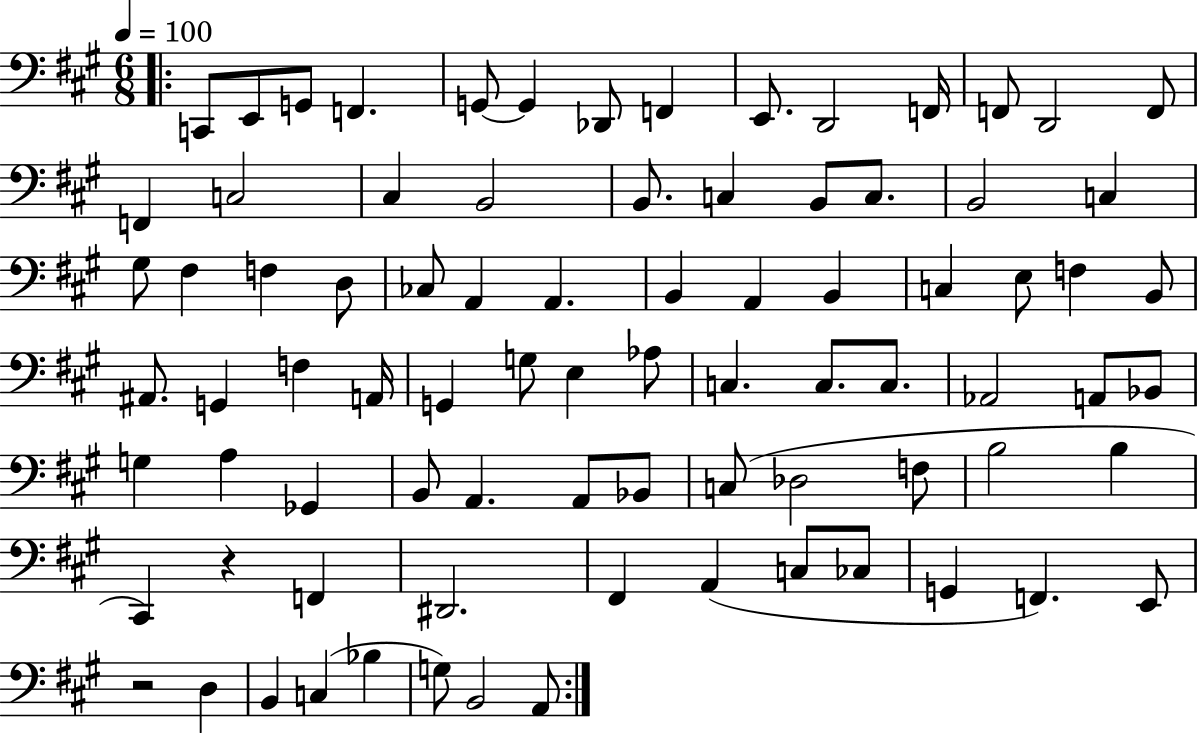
C2/e E2/e G2/e F2/q. G2/e G2/q Db2/e F2/q E2/e. D2/h F2/s F2/e D2/h F2/e F2/q C3/h C#3/q B2/h B2/e. C3/q B2/e C3/e. B2/h C3/q G#3/e F#3/q F3/q D3/e Cb3/e A2/q A2/q. B2/q A2/q B2/q C3/q E3/e F3/q B2/e A#2/e. G2/q F3/q A2/s G2/q G3/e E3/q Ab3/e C3/q. C3/e. C3/e. Ab2/h A2/e Bb2/e G3/q A3/q Gb2/q B2/e A2/q. A2/e Bb2/e C3/e Db3/h F3/e B3/h B3/q C#2/q R/q F2/q D#2/h. F#2/q A2/q C3/e Cb3/e G2/q F2/q. E2/e R/h D3/q B2/q C3/q Bb3/q G3/e B2/h A2/e